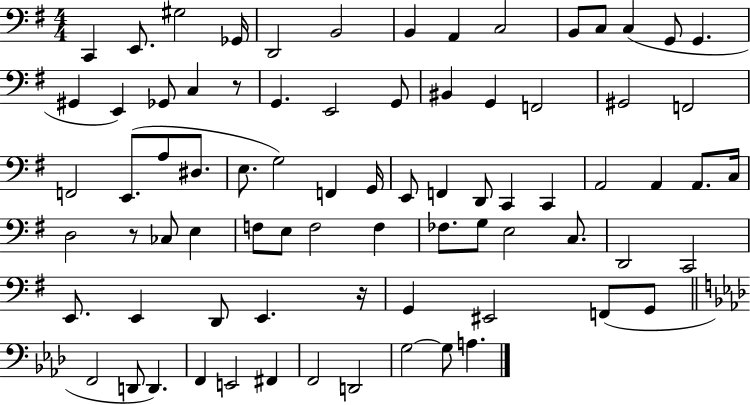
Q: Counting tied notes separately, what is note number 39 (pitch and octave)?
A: C2